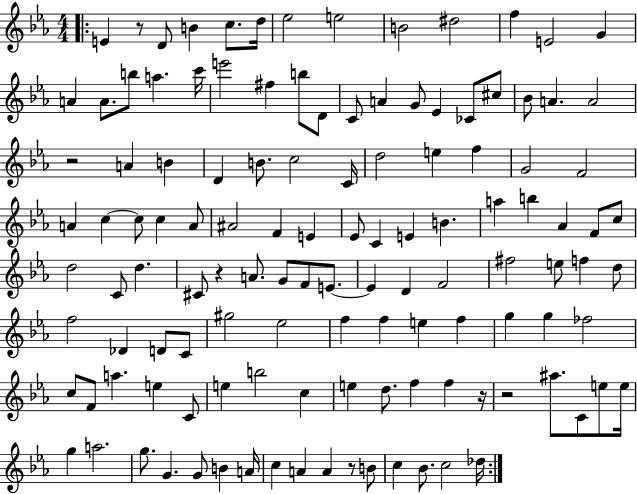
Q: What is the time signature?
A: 4/4